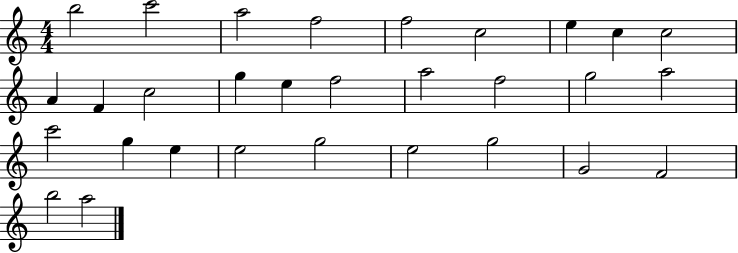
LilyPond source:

{
  \clef treble
  \numericTimeSignature
  \time 4/4
  \key c \major
  b''2 c'''2 | a''2 f''2 | f''2 c''2 | e''4 c''4 c''2 | \break a'4 f'4 c''2 | g''4 e''4 f''2 | a''2 f''2 | g''2 a''2 | \break c'''2 g''4 e''4 | e''2 g''2 | e''2 g''2 | g'2 f'2 | \break b''2 a''2 | \bar "|."
}